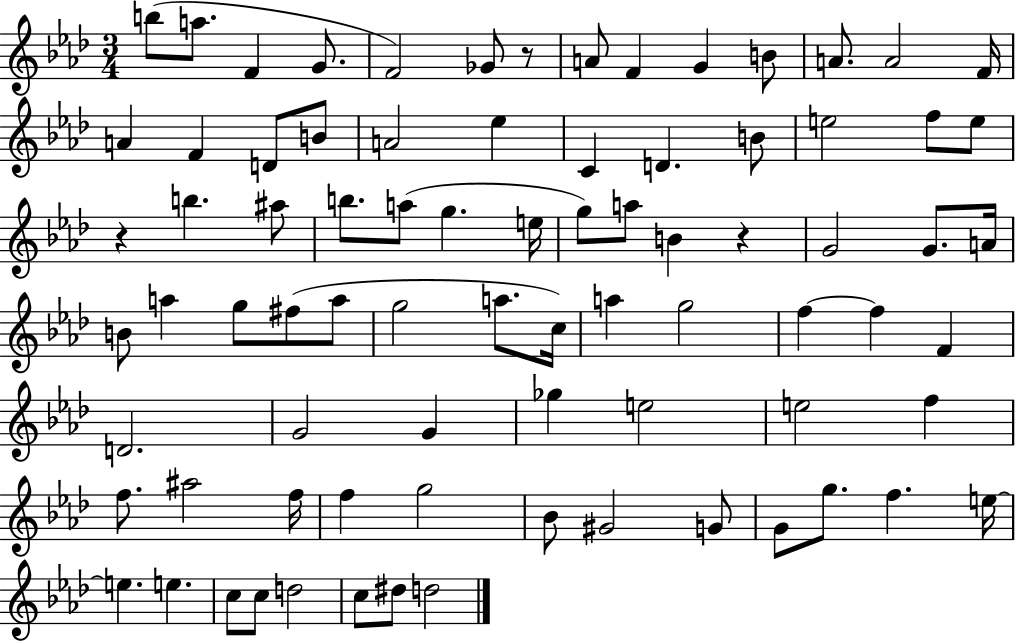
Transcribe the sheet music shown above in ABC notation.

X:1
T:
M:3/4
L:1/8
K:Ab
(=b =a3/2 F2 G3/2 | F4) _G z | =A F2 G2 =B | =A3/2 =A4 F/2 |
=A2 F2 =D =B | =A4 e2 | C2 =D3 =B | =e4 f =e |
z2 =b3 ^a | =b3/2 (=a g3 =e/2 | g) =a =B2 z2 | G4 G3/2 =A/2 |
=B =a2 g (^f =a | g4 =a3/2 c/2) | =a2 g4 | f2- f2 F2 |
=D6 | G4 G2 | _g2 =e4 | =e4 f2 |
f3/2 ^a4 f/2 | f2 g4 | B ^G4 =G | G g3/2 f3 =e/2- |
=e3 =e3 | c c =d4 | c ^d =d4 |]